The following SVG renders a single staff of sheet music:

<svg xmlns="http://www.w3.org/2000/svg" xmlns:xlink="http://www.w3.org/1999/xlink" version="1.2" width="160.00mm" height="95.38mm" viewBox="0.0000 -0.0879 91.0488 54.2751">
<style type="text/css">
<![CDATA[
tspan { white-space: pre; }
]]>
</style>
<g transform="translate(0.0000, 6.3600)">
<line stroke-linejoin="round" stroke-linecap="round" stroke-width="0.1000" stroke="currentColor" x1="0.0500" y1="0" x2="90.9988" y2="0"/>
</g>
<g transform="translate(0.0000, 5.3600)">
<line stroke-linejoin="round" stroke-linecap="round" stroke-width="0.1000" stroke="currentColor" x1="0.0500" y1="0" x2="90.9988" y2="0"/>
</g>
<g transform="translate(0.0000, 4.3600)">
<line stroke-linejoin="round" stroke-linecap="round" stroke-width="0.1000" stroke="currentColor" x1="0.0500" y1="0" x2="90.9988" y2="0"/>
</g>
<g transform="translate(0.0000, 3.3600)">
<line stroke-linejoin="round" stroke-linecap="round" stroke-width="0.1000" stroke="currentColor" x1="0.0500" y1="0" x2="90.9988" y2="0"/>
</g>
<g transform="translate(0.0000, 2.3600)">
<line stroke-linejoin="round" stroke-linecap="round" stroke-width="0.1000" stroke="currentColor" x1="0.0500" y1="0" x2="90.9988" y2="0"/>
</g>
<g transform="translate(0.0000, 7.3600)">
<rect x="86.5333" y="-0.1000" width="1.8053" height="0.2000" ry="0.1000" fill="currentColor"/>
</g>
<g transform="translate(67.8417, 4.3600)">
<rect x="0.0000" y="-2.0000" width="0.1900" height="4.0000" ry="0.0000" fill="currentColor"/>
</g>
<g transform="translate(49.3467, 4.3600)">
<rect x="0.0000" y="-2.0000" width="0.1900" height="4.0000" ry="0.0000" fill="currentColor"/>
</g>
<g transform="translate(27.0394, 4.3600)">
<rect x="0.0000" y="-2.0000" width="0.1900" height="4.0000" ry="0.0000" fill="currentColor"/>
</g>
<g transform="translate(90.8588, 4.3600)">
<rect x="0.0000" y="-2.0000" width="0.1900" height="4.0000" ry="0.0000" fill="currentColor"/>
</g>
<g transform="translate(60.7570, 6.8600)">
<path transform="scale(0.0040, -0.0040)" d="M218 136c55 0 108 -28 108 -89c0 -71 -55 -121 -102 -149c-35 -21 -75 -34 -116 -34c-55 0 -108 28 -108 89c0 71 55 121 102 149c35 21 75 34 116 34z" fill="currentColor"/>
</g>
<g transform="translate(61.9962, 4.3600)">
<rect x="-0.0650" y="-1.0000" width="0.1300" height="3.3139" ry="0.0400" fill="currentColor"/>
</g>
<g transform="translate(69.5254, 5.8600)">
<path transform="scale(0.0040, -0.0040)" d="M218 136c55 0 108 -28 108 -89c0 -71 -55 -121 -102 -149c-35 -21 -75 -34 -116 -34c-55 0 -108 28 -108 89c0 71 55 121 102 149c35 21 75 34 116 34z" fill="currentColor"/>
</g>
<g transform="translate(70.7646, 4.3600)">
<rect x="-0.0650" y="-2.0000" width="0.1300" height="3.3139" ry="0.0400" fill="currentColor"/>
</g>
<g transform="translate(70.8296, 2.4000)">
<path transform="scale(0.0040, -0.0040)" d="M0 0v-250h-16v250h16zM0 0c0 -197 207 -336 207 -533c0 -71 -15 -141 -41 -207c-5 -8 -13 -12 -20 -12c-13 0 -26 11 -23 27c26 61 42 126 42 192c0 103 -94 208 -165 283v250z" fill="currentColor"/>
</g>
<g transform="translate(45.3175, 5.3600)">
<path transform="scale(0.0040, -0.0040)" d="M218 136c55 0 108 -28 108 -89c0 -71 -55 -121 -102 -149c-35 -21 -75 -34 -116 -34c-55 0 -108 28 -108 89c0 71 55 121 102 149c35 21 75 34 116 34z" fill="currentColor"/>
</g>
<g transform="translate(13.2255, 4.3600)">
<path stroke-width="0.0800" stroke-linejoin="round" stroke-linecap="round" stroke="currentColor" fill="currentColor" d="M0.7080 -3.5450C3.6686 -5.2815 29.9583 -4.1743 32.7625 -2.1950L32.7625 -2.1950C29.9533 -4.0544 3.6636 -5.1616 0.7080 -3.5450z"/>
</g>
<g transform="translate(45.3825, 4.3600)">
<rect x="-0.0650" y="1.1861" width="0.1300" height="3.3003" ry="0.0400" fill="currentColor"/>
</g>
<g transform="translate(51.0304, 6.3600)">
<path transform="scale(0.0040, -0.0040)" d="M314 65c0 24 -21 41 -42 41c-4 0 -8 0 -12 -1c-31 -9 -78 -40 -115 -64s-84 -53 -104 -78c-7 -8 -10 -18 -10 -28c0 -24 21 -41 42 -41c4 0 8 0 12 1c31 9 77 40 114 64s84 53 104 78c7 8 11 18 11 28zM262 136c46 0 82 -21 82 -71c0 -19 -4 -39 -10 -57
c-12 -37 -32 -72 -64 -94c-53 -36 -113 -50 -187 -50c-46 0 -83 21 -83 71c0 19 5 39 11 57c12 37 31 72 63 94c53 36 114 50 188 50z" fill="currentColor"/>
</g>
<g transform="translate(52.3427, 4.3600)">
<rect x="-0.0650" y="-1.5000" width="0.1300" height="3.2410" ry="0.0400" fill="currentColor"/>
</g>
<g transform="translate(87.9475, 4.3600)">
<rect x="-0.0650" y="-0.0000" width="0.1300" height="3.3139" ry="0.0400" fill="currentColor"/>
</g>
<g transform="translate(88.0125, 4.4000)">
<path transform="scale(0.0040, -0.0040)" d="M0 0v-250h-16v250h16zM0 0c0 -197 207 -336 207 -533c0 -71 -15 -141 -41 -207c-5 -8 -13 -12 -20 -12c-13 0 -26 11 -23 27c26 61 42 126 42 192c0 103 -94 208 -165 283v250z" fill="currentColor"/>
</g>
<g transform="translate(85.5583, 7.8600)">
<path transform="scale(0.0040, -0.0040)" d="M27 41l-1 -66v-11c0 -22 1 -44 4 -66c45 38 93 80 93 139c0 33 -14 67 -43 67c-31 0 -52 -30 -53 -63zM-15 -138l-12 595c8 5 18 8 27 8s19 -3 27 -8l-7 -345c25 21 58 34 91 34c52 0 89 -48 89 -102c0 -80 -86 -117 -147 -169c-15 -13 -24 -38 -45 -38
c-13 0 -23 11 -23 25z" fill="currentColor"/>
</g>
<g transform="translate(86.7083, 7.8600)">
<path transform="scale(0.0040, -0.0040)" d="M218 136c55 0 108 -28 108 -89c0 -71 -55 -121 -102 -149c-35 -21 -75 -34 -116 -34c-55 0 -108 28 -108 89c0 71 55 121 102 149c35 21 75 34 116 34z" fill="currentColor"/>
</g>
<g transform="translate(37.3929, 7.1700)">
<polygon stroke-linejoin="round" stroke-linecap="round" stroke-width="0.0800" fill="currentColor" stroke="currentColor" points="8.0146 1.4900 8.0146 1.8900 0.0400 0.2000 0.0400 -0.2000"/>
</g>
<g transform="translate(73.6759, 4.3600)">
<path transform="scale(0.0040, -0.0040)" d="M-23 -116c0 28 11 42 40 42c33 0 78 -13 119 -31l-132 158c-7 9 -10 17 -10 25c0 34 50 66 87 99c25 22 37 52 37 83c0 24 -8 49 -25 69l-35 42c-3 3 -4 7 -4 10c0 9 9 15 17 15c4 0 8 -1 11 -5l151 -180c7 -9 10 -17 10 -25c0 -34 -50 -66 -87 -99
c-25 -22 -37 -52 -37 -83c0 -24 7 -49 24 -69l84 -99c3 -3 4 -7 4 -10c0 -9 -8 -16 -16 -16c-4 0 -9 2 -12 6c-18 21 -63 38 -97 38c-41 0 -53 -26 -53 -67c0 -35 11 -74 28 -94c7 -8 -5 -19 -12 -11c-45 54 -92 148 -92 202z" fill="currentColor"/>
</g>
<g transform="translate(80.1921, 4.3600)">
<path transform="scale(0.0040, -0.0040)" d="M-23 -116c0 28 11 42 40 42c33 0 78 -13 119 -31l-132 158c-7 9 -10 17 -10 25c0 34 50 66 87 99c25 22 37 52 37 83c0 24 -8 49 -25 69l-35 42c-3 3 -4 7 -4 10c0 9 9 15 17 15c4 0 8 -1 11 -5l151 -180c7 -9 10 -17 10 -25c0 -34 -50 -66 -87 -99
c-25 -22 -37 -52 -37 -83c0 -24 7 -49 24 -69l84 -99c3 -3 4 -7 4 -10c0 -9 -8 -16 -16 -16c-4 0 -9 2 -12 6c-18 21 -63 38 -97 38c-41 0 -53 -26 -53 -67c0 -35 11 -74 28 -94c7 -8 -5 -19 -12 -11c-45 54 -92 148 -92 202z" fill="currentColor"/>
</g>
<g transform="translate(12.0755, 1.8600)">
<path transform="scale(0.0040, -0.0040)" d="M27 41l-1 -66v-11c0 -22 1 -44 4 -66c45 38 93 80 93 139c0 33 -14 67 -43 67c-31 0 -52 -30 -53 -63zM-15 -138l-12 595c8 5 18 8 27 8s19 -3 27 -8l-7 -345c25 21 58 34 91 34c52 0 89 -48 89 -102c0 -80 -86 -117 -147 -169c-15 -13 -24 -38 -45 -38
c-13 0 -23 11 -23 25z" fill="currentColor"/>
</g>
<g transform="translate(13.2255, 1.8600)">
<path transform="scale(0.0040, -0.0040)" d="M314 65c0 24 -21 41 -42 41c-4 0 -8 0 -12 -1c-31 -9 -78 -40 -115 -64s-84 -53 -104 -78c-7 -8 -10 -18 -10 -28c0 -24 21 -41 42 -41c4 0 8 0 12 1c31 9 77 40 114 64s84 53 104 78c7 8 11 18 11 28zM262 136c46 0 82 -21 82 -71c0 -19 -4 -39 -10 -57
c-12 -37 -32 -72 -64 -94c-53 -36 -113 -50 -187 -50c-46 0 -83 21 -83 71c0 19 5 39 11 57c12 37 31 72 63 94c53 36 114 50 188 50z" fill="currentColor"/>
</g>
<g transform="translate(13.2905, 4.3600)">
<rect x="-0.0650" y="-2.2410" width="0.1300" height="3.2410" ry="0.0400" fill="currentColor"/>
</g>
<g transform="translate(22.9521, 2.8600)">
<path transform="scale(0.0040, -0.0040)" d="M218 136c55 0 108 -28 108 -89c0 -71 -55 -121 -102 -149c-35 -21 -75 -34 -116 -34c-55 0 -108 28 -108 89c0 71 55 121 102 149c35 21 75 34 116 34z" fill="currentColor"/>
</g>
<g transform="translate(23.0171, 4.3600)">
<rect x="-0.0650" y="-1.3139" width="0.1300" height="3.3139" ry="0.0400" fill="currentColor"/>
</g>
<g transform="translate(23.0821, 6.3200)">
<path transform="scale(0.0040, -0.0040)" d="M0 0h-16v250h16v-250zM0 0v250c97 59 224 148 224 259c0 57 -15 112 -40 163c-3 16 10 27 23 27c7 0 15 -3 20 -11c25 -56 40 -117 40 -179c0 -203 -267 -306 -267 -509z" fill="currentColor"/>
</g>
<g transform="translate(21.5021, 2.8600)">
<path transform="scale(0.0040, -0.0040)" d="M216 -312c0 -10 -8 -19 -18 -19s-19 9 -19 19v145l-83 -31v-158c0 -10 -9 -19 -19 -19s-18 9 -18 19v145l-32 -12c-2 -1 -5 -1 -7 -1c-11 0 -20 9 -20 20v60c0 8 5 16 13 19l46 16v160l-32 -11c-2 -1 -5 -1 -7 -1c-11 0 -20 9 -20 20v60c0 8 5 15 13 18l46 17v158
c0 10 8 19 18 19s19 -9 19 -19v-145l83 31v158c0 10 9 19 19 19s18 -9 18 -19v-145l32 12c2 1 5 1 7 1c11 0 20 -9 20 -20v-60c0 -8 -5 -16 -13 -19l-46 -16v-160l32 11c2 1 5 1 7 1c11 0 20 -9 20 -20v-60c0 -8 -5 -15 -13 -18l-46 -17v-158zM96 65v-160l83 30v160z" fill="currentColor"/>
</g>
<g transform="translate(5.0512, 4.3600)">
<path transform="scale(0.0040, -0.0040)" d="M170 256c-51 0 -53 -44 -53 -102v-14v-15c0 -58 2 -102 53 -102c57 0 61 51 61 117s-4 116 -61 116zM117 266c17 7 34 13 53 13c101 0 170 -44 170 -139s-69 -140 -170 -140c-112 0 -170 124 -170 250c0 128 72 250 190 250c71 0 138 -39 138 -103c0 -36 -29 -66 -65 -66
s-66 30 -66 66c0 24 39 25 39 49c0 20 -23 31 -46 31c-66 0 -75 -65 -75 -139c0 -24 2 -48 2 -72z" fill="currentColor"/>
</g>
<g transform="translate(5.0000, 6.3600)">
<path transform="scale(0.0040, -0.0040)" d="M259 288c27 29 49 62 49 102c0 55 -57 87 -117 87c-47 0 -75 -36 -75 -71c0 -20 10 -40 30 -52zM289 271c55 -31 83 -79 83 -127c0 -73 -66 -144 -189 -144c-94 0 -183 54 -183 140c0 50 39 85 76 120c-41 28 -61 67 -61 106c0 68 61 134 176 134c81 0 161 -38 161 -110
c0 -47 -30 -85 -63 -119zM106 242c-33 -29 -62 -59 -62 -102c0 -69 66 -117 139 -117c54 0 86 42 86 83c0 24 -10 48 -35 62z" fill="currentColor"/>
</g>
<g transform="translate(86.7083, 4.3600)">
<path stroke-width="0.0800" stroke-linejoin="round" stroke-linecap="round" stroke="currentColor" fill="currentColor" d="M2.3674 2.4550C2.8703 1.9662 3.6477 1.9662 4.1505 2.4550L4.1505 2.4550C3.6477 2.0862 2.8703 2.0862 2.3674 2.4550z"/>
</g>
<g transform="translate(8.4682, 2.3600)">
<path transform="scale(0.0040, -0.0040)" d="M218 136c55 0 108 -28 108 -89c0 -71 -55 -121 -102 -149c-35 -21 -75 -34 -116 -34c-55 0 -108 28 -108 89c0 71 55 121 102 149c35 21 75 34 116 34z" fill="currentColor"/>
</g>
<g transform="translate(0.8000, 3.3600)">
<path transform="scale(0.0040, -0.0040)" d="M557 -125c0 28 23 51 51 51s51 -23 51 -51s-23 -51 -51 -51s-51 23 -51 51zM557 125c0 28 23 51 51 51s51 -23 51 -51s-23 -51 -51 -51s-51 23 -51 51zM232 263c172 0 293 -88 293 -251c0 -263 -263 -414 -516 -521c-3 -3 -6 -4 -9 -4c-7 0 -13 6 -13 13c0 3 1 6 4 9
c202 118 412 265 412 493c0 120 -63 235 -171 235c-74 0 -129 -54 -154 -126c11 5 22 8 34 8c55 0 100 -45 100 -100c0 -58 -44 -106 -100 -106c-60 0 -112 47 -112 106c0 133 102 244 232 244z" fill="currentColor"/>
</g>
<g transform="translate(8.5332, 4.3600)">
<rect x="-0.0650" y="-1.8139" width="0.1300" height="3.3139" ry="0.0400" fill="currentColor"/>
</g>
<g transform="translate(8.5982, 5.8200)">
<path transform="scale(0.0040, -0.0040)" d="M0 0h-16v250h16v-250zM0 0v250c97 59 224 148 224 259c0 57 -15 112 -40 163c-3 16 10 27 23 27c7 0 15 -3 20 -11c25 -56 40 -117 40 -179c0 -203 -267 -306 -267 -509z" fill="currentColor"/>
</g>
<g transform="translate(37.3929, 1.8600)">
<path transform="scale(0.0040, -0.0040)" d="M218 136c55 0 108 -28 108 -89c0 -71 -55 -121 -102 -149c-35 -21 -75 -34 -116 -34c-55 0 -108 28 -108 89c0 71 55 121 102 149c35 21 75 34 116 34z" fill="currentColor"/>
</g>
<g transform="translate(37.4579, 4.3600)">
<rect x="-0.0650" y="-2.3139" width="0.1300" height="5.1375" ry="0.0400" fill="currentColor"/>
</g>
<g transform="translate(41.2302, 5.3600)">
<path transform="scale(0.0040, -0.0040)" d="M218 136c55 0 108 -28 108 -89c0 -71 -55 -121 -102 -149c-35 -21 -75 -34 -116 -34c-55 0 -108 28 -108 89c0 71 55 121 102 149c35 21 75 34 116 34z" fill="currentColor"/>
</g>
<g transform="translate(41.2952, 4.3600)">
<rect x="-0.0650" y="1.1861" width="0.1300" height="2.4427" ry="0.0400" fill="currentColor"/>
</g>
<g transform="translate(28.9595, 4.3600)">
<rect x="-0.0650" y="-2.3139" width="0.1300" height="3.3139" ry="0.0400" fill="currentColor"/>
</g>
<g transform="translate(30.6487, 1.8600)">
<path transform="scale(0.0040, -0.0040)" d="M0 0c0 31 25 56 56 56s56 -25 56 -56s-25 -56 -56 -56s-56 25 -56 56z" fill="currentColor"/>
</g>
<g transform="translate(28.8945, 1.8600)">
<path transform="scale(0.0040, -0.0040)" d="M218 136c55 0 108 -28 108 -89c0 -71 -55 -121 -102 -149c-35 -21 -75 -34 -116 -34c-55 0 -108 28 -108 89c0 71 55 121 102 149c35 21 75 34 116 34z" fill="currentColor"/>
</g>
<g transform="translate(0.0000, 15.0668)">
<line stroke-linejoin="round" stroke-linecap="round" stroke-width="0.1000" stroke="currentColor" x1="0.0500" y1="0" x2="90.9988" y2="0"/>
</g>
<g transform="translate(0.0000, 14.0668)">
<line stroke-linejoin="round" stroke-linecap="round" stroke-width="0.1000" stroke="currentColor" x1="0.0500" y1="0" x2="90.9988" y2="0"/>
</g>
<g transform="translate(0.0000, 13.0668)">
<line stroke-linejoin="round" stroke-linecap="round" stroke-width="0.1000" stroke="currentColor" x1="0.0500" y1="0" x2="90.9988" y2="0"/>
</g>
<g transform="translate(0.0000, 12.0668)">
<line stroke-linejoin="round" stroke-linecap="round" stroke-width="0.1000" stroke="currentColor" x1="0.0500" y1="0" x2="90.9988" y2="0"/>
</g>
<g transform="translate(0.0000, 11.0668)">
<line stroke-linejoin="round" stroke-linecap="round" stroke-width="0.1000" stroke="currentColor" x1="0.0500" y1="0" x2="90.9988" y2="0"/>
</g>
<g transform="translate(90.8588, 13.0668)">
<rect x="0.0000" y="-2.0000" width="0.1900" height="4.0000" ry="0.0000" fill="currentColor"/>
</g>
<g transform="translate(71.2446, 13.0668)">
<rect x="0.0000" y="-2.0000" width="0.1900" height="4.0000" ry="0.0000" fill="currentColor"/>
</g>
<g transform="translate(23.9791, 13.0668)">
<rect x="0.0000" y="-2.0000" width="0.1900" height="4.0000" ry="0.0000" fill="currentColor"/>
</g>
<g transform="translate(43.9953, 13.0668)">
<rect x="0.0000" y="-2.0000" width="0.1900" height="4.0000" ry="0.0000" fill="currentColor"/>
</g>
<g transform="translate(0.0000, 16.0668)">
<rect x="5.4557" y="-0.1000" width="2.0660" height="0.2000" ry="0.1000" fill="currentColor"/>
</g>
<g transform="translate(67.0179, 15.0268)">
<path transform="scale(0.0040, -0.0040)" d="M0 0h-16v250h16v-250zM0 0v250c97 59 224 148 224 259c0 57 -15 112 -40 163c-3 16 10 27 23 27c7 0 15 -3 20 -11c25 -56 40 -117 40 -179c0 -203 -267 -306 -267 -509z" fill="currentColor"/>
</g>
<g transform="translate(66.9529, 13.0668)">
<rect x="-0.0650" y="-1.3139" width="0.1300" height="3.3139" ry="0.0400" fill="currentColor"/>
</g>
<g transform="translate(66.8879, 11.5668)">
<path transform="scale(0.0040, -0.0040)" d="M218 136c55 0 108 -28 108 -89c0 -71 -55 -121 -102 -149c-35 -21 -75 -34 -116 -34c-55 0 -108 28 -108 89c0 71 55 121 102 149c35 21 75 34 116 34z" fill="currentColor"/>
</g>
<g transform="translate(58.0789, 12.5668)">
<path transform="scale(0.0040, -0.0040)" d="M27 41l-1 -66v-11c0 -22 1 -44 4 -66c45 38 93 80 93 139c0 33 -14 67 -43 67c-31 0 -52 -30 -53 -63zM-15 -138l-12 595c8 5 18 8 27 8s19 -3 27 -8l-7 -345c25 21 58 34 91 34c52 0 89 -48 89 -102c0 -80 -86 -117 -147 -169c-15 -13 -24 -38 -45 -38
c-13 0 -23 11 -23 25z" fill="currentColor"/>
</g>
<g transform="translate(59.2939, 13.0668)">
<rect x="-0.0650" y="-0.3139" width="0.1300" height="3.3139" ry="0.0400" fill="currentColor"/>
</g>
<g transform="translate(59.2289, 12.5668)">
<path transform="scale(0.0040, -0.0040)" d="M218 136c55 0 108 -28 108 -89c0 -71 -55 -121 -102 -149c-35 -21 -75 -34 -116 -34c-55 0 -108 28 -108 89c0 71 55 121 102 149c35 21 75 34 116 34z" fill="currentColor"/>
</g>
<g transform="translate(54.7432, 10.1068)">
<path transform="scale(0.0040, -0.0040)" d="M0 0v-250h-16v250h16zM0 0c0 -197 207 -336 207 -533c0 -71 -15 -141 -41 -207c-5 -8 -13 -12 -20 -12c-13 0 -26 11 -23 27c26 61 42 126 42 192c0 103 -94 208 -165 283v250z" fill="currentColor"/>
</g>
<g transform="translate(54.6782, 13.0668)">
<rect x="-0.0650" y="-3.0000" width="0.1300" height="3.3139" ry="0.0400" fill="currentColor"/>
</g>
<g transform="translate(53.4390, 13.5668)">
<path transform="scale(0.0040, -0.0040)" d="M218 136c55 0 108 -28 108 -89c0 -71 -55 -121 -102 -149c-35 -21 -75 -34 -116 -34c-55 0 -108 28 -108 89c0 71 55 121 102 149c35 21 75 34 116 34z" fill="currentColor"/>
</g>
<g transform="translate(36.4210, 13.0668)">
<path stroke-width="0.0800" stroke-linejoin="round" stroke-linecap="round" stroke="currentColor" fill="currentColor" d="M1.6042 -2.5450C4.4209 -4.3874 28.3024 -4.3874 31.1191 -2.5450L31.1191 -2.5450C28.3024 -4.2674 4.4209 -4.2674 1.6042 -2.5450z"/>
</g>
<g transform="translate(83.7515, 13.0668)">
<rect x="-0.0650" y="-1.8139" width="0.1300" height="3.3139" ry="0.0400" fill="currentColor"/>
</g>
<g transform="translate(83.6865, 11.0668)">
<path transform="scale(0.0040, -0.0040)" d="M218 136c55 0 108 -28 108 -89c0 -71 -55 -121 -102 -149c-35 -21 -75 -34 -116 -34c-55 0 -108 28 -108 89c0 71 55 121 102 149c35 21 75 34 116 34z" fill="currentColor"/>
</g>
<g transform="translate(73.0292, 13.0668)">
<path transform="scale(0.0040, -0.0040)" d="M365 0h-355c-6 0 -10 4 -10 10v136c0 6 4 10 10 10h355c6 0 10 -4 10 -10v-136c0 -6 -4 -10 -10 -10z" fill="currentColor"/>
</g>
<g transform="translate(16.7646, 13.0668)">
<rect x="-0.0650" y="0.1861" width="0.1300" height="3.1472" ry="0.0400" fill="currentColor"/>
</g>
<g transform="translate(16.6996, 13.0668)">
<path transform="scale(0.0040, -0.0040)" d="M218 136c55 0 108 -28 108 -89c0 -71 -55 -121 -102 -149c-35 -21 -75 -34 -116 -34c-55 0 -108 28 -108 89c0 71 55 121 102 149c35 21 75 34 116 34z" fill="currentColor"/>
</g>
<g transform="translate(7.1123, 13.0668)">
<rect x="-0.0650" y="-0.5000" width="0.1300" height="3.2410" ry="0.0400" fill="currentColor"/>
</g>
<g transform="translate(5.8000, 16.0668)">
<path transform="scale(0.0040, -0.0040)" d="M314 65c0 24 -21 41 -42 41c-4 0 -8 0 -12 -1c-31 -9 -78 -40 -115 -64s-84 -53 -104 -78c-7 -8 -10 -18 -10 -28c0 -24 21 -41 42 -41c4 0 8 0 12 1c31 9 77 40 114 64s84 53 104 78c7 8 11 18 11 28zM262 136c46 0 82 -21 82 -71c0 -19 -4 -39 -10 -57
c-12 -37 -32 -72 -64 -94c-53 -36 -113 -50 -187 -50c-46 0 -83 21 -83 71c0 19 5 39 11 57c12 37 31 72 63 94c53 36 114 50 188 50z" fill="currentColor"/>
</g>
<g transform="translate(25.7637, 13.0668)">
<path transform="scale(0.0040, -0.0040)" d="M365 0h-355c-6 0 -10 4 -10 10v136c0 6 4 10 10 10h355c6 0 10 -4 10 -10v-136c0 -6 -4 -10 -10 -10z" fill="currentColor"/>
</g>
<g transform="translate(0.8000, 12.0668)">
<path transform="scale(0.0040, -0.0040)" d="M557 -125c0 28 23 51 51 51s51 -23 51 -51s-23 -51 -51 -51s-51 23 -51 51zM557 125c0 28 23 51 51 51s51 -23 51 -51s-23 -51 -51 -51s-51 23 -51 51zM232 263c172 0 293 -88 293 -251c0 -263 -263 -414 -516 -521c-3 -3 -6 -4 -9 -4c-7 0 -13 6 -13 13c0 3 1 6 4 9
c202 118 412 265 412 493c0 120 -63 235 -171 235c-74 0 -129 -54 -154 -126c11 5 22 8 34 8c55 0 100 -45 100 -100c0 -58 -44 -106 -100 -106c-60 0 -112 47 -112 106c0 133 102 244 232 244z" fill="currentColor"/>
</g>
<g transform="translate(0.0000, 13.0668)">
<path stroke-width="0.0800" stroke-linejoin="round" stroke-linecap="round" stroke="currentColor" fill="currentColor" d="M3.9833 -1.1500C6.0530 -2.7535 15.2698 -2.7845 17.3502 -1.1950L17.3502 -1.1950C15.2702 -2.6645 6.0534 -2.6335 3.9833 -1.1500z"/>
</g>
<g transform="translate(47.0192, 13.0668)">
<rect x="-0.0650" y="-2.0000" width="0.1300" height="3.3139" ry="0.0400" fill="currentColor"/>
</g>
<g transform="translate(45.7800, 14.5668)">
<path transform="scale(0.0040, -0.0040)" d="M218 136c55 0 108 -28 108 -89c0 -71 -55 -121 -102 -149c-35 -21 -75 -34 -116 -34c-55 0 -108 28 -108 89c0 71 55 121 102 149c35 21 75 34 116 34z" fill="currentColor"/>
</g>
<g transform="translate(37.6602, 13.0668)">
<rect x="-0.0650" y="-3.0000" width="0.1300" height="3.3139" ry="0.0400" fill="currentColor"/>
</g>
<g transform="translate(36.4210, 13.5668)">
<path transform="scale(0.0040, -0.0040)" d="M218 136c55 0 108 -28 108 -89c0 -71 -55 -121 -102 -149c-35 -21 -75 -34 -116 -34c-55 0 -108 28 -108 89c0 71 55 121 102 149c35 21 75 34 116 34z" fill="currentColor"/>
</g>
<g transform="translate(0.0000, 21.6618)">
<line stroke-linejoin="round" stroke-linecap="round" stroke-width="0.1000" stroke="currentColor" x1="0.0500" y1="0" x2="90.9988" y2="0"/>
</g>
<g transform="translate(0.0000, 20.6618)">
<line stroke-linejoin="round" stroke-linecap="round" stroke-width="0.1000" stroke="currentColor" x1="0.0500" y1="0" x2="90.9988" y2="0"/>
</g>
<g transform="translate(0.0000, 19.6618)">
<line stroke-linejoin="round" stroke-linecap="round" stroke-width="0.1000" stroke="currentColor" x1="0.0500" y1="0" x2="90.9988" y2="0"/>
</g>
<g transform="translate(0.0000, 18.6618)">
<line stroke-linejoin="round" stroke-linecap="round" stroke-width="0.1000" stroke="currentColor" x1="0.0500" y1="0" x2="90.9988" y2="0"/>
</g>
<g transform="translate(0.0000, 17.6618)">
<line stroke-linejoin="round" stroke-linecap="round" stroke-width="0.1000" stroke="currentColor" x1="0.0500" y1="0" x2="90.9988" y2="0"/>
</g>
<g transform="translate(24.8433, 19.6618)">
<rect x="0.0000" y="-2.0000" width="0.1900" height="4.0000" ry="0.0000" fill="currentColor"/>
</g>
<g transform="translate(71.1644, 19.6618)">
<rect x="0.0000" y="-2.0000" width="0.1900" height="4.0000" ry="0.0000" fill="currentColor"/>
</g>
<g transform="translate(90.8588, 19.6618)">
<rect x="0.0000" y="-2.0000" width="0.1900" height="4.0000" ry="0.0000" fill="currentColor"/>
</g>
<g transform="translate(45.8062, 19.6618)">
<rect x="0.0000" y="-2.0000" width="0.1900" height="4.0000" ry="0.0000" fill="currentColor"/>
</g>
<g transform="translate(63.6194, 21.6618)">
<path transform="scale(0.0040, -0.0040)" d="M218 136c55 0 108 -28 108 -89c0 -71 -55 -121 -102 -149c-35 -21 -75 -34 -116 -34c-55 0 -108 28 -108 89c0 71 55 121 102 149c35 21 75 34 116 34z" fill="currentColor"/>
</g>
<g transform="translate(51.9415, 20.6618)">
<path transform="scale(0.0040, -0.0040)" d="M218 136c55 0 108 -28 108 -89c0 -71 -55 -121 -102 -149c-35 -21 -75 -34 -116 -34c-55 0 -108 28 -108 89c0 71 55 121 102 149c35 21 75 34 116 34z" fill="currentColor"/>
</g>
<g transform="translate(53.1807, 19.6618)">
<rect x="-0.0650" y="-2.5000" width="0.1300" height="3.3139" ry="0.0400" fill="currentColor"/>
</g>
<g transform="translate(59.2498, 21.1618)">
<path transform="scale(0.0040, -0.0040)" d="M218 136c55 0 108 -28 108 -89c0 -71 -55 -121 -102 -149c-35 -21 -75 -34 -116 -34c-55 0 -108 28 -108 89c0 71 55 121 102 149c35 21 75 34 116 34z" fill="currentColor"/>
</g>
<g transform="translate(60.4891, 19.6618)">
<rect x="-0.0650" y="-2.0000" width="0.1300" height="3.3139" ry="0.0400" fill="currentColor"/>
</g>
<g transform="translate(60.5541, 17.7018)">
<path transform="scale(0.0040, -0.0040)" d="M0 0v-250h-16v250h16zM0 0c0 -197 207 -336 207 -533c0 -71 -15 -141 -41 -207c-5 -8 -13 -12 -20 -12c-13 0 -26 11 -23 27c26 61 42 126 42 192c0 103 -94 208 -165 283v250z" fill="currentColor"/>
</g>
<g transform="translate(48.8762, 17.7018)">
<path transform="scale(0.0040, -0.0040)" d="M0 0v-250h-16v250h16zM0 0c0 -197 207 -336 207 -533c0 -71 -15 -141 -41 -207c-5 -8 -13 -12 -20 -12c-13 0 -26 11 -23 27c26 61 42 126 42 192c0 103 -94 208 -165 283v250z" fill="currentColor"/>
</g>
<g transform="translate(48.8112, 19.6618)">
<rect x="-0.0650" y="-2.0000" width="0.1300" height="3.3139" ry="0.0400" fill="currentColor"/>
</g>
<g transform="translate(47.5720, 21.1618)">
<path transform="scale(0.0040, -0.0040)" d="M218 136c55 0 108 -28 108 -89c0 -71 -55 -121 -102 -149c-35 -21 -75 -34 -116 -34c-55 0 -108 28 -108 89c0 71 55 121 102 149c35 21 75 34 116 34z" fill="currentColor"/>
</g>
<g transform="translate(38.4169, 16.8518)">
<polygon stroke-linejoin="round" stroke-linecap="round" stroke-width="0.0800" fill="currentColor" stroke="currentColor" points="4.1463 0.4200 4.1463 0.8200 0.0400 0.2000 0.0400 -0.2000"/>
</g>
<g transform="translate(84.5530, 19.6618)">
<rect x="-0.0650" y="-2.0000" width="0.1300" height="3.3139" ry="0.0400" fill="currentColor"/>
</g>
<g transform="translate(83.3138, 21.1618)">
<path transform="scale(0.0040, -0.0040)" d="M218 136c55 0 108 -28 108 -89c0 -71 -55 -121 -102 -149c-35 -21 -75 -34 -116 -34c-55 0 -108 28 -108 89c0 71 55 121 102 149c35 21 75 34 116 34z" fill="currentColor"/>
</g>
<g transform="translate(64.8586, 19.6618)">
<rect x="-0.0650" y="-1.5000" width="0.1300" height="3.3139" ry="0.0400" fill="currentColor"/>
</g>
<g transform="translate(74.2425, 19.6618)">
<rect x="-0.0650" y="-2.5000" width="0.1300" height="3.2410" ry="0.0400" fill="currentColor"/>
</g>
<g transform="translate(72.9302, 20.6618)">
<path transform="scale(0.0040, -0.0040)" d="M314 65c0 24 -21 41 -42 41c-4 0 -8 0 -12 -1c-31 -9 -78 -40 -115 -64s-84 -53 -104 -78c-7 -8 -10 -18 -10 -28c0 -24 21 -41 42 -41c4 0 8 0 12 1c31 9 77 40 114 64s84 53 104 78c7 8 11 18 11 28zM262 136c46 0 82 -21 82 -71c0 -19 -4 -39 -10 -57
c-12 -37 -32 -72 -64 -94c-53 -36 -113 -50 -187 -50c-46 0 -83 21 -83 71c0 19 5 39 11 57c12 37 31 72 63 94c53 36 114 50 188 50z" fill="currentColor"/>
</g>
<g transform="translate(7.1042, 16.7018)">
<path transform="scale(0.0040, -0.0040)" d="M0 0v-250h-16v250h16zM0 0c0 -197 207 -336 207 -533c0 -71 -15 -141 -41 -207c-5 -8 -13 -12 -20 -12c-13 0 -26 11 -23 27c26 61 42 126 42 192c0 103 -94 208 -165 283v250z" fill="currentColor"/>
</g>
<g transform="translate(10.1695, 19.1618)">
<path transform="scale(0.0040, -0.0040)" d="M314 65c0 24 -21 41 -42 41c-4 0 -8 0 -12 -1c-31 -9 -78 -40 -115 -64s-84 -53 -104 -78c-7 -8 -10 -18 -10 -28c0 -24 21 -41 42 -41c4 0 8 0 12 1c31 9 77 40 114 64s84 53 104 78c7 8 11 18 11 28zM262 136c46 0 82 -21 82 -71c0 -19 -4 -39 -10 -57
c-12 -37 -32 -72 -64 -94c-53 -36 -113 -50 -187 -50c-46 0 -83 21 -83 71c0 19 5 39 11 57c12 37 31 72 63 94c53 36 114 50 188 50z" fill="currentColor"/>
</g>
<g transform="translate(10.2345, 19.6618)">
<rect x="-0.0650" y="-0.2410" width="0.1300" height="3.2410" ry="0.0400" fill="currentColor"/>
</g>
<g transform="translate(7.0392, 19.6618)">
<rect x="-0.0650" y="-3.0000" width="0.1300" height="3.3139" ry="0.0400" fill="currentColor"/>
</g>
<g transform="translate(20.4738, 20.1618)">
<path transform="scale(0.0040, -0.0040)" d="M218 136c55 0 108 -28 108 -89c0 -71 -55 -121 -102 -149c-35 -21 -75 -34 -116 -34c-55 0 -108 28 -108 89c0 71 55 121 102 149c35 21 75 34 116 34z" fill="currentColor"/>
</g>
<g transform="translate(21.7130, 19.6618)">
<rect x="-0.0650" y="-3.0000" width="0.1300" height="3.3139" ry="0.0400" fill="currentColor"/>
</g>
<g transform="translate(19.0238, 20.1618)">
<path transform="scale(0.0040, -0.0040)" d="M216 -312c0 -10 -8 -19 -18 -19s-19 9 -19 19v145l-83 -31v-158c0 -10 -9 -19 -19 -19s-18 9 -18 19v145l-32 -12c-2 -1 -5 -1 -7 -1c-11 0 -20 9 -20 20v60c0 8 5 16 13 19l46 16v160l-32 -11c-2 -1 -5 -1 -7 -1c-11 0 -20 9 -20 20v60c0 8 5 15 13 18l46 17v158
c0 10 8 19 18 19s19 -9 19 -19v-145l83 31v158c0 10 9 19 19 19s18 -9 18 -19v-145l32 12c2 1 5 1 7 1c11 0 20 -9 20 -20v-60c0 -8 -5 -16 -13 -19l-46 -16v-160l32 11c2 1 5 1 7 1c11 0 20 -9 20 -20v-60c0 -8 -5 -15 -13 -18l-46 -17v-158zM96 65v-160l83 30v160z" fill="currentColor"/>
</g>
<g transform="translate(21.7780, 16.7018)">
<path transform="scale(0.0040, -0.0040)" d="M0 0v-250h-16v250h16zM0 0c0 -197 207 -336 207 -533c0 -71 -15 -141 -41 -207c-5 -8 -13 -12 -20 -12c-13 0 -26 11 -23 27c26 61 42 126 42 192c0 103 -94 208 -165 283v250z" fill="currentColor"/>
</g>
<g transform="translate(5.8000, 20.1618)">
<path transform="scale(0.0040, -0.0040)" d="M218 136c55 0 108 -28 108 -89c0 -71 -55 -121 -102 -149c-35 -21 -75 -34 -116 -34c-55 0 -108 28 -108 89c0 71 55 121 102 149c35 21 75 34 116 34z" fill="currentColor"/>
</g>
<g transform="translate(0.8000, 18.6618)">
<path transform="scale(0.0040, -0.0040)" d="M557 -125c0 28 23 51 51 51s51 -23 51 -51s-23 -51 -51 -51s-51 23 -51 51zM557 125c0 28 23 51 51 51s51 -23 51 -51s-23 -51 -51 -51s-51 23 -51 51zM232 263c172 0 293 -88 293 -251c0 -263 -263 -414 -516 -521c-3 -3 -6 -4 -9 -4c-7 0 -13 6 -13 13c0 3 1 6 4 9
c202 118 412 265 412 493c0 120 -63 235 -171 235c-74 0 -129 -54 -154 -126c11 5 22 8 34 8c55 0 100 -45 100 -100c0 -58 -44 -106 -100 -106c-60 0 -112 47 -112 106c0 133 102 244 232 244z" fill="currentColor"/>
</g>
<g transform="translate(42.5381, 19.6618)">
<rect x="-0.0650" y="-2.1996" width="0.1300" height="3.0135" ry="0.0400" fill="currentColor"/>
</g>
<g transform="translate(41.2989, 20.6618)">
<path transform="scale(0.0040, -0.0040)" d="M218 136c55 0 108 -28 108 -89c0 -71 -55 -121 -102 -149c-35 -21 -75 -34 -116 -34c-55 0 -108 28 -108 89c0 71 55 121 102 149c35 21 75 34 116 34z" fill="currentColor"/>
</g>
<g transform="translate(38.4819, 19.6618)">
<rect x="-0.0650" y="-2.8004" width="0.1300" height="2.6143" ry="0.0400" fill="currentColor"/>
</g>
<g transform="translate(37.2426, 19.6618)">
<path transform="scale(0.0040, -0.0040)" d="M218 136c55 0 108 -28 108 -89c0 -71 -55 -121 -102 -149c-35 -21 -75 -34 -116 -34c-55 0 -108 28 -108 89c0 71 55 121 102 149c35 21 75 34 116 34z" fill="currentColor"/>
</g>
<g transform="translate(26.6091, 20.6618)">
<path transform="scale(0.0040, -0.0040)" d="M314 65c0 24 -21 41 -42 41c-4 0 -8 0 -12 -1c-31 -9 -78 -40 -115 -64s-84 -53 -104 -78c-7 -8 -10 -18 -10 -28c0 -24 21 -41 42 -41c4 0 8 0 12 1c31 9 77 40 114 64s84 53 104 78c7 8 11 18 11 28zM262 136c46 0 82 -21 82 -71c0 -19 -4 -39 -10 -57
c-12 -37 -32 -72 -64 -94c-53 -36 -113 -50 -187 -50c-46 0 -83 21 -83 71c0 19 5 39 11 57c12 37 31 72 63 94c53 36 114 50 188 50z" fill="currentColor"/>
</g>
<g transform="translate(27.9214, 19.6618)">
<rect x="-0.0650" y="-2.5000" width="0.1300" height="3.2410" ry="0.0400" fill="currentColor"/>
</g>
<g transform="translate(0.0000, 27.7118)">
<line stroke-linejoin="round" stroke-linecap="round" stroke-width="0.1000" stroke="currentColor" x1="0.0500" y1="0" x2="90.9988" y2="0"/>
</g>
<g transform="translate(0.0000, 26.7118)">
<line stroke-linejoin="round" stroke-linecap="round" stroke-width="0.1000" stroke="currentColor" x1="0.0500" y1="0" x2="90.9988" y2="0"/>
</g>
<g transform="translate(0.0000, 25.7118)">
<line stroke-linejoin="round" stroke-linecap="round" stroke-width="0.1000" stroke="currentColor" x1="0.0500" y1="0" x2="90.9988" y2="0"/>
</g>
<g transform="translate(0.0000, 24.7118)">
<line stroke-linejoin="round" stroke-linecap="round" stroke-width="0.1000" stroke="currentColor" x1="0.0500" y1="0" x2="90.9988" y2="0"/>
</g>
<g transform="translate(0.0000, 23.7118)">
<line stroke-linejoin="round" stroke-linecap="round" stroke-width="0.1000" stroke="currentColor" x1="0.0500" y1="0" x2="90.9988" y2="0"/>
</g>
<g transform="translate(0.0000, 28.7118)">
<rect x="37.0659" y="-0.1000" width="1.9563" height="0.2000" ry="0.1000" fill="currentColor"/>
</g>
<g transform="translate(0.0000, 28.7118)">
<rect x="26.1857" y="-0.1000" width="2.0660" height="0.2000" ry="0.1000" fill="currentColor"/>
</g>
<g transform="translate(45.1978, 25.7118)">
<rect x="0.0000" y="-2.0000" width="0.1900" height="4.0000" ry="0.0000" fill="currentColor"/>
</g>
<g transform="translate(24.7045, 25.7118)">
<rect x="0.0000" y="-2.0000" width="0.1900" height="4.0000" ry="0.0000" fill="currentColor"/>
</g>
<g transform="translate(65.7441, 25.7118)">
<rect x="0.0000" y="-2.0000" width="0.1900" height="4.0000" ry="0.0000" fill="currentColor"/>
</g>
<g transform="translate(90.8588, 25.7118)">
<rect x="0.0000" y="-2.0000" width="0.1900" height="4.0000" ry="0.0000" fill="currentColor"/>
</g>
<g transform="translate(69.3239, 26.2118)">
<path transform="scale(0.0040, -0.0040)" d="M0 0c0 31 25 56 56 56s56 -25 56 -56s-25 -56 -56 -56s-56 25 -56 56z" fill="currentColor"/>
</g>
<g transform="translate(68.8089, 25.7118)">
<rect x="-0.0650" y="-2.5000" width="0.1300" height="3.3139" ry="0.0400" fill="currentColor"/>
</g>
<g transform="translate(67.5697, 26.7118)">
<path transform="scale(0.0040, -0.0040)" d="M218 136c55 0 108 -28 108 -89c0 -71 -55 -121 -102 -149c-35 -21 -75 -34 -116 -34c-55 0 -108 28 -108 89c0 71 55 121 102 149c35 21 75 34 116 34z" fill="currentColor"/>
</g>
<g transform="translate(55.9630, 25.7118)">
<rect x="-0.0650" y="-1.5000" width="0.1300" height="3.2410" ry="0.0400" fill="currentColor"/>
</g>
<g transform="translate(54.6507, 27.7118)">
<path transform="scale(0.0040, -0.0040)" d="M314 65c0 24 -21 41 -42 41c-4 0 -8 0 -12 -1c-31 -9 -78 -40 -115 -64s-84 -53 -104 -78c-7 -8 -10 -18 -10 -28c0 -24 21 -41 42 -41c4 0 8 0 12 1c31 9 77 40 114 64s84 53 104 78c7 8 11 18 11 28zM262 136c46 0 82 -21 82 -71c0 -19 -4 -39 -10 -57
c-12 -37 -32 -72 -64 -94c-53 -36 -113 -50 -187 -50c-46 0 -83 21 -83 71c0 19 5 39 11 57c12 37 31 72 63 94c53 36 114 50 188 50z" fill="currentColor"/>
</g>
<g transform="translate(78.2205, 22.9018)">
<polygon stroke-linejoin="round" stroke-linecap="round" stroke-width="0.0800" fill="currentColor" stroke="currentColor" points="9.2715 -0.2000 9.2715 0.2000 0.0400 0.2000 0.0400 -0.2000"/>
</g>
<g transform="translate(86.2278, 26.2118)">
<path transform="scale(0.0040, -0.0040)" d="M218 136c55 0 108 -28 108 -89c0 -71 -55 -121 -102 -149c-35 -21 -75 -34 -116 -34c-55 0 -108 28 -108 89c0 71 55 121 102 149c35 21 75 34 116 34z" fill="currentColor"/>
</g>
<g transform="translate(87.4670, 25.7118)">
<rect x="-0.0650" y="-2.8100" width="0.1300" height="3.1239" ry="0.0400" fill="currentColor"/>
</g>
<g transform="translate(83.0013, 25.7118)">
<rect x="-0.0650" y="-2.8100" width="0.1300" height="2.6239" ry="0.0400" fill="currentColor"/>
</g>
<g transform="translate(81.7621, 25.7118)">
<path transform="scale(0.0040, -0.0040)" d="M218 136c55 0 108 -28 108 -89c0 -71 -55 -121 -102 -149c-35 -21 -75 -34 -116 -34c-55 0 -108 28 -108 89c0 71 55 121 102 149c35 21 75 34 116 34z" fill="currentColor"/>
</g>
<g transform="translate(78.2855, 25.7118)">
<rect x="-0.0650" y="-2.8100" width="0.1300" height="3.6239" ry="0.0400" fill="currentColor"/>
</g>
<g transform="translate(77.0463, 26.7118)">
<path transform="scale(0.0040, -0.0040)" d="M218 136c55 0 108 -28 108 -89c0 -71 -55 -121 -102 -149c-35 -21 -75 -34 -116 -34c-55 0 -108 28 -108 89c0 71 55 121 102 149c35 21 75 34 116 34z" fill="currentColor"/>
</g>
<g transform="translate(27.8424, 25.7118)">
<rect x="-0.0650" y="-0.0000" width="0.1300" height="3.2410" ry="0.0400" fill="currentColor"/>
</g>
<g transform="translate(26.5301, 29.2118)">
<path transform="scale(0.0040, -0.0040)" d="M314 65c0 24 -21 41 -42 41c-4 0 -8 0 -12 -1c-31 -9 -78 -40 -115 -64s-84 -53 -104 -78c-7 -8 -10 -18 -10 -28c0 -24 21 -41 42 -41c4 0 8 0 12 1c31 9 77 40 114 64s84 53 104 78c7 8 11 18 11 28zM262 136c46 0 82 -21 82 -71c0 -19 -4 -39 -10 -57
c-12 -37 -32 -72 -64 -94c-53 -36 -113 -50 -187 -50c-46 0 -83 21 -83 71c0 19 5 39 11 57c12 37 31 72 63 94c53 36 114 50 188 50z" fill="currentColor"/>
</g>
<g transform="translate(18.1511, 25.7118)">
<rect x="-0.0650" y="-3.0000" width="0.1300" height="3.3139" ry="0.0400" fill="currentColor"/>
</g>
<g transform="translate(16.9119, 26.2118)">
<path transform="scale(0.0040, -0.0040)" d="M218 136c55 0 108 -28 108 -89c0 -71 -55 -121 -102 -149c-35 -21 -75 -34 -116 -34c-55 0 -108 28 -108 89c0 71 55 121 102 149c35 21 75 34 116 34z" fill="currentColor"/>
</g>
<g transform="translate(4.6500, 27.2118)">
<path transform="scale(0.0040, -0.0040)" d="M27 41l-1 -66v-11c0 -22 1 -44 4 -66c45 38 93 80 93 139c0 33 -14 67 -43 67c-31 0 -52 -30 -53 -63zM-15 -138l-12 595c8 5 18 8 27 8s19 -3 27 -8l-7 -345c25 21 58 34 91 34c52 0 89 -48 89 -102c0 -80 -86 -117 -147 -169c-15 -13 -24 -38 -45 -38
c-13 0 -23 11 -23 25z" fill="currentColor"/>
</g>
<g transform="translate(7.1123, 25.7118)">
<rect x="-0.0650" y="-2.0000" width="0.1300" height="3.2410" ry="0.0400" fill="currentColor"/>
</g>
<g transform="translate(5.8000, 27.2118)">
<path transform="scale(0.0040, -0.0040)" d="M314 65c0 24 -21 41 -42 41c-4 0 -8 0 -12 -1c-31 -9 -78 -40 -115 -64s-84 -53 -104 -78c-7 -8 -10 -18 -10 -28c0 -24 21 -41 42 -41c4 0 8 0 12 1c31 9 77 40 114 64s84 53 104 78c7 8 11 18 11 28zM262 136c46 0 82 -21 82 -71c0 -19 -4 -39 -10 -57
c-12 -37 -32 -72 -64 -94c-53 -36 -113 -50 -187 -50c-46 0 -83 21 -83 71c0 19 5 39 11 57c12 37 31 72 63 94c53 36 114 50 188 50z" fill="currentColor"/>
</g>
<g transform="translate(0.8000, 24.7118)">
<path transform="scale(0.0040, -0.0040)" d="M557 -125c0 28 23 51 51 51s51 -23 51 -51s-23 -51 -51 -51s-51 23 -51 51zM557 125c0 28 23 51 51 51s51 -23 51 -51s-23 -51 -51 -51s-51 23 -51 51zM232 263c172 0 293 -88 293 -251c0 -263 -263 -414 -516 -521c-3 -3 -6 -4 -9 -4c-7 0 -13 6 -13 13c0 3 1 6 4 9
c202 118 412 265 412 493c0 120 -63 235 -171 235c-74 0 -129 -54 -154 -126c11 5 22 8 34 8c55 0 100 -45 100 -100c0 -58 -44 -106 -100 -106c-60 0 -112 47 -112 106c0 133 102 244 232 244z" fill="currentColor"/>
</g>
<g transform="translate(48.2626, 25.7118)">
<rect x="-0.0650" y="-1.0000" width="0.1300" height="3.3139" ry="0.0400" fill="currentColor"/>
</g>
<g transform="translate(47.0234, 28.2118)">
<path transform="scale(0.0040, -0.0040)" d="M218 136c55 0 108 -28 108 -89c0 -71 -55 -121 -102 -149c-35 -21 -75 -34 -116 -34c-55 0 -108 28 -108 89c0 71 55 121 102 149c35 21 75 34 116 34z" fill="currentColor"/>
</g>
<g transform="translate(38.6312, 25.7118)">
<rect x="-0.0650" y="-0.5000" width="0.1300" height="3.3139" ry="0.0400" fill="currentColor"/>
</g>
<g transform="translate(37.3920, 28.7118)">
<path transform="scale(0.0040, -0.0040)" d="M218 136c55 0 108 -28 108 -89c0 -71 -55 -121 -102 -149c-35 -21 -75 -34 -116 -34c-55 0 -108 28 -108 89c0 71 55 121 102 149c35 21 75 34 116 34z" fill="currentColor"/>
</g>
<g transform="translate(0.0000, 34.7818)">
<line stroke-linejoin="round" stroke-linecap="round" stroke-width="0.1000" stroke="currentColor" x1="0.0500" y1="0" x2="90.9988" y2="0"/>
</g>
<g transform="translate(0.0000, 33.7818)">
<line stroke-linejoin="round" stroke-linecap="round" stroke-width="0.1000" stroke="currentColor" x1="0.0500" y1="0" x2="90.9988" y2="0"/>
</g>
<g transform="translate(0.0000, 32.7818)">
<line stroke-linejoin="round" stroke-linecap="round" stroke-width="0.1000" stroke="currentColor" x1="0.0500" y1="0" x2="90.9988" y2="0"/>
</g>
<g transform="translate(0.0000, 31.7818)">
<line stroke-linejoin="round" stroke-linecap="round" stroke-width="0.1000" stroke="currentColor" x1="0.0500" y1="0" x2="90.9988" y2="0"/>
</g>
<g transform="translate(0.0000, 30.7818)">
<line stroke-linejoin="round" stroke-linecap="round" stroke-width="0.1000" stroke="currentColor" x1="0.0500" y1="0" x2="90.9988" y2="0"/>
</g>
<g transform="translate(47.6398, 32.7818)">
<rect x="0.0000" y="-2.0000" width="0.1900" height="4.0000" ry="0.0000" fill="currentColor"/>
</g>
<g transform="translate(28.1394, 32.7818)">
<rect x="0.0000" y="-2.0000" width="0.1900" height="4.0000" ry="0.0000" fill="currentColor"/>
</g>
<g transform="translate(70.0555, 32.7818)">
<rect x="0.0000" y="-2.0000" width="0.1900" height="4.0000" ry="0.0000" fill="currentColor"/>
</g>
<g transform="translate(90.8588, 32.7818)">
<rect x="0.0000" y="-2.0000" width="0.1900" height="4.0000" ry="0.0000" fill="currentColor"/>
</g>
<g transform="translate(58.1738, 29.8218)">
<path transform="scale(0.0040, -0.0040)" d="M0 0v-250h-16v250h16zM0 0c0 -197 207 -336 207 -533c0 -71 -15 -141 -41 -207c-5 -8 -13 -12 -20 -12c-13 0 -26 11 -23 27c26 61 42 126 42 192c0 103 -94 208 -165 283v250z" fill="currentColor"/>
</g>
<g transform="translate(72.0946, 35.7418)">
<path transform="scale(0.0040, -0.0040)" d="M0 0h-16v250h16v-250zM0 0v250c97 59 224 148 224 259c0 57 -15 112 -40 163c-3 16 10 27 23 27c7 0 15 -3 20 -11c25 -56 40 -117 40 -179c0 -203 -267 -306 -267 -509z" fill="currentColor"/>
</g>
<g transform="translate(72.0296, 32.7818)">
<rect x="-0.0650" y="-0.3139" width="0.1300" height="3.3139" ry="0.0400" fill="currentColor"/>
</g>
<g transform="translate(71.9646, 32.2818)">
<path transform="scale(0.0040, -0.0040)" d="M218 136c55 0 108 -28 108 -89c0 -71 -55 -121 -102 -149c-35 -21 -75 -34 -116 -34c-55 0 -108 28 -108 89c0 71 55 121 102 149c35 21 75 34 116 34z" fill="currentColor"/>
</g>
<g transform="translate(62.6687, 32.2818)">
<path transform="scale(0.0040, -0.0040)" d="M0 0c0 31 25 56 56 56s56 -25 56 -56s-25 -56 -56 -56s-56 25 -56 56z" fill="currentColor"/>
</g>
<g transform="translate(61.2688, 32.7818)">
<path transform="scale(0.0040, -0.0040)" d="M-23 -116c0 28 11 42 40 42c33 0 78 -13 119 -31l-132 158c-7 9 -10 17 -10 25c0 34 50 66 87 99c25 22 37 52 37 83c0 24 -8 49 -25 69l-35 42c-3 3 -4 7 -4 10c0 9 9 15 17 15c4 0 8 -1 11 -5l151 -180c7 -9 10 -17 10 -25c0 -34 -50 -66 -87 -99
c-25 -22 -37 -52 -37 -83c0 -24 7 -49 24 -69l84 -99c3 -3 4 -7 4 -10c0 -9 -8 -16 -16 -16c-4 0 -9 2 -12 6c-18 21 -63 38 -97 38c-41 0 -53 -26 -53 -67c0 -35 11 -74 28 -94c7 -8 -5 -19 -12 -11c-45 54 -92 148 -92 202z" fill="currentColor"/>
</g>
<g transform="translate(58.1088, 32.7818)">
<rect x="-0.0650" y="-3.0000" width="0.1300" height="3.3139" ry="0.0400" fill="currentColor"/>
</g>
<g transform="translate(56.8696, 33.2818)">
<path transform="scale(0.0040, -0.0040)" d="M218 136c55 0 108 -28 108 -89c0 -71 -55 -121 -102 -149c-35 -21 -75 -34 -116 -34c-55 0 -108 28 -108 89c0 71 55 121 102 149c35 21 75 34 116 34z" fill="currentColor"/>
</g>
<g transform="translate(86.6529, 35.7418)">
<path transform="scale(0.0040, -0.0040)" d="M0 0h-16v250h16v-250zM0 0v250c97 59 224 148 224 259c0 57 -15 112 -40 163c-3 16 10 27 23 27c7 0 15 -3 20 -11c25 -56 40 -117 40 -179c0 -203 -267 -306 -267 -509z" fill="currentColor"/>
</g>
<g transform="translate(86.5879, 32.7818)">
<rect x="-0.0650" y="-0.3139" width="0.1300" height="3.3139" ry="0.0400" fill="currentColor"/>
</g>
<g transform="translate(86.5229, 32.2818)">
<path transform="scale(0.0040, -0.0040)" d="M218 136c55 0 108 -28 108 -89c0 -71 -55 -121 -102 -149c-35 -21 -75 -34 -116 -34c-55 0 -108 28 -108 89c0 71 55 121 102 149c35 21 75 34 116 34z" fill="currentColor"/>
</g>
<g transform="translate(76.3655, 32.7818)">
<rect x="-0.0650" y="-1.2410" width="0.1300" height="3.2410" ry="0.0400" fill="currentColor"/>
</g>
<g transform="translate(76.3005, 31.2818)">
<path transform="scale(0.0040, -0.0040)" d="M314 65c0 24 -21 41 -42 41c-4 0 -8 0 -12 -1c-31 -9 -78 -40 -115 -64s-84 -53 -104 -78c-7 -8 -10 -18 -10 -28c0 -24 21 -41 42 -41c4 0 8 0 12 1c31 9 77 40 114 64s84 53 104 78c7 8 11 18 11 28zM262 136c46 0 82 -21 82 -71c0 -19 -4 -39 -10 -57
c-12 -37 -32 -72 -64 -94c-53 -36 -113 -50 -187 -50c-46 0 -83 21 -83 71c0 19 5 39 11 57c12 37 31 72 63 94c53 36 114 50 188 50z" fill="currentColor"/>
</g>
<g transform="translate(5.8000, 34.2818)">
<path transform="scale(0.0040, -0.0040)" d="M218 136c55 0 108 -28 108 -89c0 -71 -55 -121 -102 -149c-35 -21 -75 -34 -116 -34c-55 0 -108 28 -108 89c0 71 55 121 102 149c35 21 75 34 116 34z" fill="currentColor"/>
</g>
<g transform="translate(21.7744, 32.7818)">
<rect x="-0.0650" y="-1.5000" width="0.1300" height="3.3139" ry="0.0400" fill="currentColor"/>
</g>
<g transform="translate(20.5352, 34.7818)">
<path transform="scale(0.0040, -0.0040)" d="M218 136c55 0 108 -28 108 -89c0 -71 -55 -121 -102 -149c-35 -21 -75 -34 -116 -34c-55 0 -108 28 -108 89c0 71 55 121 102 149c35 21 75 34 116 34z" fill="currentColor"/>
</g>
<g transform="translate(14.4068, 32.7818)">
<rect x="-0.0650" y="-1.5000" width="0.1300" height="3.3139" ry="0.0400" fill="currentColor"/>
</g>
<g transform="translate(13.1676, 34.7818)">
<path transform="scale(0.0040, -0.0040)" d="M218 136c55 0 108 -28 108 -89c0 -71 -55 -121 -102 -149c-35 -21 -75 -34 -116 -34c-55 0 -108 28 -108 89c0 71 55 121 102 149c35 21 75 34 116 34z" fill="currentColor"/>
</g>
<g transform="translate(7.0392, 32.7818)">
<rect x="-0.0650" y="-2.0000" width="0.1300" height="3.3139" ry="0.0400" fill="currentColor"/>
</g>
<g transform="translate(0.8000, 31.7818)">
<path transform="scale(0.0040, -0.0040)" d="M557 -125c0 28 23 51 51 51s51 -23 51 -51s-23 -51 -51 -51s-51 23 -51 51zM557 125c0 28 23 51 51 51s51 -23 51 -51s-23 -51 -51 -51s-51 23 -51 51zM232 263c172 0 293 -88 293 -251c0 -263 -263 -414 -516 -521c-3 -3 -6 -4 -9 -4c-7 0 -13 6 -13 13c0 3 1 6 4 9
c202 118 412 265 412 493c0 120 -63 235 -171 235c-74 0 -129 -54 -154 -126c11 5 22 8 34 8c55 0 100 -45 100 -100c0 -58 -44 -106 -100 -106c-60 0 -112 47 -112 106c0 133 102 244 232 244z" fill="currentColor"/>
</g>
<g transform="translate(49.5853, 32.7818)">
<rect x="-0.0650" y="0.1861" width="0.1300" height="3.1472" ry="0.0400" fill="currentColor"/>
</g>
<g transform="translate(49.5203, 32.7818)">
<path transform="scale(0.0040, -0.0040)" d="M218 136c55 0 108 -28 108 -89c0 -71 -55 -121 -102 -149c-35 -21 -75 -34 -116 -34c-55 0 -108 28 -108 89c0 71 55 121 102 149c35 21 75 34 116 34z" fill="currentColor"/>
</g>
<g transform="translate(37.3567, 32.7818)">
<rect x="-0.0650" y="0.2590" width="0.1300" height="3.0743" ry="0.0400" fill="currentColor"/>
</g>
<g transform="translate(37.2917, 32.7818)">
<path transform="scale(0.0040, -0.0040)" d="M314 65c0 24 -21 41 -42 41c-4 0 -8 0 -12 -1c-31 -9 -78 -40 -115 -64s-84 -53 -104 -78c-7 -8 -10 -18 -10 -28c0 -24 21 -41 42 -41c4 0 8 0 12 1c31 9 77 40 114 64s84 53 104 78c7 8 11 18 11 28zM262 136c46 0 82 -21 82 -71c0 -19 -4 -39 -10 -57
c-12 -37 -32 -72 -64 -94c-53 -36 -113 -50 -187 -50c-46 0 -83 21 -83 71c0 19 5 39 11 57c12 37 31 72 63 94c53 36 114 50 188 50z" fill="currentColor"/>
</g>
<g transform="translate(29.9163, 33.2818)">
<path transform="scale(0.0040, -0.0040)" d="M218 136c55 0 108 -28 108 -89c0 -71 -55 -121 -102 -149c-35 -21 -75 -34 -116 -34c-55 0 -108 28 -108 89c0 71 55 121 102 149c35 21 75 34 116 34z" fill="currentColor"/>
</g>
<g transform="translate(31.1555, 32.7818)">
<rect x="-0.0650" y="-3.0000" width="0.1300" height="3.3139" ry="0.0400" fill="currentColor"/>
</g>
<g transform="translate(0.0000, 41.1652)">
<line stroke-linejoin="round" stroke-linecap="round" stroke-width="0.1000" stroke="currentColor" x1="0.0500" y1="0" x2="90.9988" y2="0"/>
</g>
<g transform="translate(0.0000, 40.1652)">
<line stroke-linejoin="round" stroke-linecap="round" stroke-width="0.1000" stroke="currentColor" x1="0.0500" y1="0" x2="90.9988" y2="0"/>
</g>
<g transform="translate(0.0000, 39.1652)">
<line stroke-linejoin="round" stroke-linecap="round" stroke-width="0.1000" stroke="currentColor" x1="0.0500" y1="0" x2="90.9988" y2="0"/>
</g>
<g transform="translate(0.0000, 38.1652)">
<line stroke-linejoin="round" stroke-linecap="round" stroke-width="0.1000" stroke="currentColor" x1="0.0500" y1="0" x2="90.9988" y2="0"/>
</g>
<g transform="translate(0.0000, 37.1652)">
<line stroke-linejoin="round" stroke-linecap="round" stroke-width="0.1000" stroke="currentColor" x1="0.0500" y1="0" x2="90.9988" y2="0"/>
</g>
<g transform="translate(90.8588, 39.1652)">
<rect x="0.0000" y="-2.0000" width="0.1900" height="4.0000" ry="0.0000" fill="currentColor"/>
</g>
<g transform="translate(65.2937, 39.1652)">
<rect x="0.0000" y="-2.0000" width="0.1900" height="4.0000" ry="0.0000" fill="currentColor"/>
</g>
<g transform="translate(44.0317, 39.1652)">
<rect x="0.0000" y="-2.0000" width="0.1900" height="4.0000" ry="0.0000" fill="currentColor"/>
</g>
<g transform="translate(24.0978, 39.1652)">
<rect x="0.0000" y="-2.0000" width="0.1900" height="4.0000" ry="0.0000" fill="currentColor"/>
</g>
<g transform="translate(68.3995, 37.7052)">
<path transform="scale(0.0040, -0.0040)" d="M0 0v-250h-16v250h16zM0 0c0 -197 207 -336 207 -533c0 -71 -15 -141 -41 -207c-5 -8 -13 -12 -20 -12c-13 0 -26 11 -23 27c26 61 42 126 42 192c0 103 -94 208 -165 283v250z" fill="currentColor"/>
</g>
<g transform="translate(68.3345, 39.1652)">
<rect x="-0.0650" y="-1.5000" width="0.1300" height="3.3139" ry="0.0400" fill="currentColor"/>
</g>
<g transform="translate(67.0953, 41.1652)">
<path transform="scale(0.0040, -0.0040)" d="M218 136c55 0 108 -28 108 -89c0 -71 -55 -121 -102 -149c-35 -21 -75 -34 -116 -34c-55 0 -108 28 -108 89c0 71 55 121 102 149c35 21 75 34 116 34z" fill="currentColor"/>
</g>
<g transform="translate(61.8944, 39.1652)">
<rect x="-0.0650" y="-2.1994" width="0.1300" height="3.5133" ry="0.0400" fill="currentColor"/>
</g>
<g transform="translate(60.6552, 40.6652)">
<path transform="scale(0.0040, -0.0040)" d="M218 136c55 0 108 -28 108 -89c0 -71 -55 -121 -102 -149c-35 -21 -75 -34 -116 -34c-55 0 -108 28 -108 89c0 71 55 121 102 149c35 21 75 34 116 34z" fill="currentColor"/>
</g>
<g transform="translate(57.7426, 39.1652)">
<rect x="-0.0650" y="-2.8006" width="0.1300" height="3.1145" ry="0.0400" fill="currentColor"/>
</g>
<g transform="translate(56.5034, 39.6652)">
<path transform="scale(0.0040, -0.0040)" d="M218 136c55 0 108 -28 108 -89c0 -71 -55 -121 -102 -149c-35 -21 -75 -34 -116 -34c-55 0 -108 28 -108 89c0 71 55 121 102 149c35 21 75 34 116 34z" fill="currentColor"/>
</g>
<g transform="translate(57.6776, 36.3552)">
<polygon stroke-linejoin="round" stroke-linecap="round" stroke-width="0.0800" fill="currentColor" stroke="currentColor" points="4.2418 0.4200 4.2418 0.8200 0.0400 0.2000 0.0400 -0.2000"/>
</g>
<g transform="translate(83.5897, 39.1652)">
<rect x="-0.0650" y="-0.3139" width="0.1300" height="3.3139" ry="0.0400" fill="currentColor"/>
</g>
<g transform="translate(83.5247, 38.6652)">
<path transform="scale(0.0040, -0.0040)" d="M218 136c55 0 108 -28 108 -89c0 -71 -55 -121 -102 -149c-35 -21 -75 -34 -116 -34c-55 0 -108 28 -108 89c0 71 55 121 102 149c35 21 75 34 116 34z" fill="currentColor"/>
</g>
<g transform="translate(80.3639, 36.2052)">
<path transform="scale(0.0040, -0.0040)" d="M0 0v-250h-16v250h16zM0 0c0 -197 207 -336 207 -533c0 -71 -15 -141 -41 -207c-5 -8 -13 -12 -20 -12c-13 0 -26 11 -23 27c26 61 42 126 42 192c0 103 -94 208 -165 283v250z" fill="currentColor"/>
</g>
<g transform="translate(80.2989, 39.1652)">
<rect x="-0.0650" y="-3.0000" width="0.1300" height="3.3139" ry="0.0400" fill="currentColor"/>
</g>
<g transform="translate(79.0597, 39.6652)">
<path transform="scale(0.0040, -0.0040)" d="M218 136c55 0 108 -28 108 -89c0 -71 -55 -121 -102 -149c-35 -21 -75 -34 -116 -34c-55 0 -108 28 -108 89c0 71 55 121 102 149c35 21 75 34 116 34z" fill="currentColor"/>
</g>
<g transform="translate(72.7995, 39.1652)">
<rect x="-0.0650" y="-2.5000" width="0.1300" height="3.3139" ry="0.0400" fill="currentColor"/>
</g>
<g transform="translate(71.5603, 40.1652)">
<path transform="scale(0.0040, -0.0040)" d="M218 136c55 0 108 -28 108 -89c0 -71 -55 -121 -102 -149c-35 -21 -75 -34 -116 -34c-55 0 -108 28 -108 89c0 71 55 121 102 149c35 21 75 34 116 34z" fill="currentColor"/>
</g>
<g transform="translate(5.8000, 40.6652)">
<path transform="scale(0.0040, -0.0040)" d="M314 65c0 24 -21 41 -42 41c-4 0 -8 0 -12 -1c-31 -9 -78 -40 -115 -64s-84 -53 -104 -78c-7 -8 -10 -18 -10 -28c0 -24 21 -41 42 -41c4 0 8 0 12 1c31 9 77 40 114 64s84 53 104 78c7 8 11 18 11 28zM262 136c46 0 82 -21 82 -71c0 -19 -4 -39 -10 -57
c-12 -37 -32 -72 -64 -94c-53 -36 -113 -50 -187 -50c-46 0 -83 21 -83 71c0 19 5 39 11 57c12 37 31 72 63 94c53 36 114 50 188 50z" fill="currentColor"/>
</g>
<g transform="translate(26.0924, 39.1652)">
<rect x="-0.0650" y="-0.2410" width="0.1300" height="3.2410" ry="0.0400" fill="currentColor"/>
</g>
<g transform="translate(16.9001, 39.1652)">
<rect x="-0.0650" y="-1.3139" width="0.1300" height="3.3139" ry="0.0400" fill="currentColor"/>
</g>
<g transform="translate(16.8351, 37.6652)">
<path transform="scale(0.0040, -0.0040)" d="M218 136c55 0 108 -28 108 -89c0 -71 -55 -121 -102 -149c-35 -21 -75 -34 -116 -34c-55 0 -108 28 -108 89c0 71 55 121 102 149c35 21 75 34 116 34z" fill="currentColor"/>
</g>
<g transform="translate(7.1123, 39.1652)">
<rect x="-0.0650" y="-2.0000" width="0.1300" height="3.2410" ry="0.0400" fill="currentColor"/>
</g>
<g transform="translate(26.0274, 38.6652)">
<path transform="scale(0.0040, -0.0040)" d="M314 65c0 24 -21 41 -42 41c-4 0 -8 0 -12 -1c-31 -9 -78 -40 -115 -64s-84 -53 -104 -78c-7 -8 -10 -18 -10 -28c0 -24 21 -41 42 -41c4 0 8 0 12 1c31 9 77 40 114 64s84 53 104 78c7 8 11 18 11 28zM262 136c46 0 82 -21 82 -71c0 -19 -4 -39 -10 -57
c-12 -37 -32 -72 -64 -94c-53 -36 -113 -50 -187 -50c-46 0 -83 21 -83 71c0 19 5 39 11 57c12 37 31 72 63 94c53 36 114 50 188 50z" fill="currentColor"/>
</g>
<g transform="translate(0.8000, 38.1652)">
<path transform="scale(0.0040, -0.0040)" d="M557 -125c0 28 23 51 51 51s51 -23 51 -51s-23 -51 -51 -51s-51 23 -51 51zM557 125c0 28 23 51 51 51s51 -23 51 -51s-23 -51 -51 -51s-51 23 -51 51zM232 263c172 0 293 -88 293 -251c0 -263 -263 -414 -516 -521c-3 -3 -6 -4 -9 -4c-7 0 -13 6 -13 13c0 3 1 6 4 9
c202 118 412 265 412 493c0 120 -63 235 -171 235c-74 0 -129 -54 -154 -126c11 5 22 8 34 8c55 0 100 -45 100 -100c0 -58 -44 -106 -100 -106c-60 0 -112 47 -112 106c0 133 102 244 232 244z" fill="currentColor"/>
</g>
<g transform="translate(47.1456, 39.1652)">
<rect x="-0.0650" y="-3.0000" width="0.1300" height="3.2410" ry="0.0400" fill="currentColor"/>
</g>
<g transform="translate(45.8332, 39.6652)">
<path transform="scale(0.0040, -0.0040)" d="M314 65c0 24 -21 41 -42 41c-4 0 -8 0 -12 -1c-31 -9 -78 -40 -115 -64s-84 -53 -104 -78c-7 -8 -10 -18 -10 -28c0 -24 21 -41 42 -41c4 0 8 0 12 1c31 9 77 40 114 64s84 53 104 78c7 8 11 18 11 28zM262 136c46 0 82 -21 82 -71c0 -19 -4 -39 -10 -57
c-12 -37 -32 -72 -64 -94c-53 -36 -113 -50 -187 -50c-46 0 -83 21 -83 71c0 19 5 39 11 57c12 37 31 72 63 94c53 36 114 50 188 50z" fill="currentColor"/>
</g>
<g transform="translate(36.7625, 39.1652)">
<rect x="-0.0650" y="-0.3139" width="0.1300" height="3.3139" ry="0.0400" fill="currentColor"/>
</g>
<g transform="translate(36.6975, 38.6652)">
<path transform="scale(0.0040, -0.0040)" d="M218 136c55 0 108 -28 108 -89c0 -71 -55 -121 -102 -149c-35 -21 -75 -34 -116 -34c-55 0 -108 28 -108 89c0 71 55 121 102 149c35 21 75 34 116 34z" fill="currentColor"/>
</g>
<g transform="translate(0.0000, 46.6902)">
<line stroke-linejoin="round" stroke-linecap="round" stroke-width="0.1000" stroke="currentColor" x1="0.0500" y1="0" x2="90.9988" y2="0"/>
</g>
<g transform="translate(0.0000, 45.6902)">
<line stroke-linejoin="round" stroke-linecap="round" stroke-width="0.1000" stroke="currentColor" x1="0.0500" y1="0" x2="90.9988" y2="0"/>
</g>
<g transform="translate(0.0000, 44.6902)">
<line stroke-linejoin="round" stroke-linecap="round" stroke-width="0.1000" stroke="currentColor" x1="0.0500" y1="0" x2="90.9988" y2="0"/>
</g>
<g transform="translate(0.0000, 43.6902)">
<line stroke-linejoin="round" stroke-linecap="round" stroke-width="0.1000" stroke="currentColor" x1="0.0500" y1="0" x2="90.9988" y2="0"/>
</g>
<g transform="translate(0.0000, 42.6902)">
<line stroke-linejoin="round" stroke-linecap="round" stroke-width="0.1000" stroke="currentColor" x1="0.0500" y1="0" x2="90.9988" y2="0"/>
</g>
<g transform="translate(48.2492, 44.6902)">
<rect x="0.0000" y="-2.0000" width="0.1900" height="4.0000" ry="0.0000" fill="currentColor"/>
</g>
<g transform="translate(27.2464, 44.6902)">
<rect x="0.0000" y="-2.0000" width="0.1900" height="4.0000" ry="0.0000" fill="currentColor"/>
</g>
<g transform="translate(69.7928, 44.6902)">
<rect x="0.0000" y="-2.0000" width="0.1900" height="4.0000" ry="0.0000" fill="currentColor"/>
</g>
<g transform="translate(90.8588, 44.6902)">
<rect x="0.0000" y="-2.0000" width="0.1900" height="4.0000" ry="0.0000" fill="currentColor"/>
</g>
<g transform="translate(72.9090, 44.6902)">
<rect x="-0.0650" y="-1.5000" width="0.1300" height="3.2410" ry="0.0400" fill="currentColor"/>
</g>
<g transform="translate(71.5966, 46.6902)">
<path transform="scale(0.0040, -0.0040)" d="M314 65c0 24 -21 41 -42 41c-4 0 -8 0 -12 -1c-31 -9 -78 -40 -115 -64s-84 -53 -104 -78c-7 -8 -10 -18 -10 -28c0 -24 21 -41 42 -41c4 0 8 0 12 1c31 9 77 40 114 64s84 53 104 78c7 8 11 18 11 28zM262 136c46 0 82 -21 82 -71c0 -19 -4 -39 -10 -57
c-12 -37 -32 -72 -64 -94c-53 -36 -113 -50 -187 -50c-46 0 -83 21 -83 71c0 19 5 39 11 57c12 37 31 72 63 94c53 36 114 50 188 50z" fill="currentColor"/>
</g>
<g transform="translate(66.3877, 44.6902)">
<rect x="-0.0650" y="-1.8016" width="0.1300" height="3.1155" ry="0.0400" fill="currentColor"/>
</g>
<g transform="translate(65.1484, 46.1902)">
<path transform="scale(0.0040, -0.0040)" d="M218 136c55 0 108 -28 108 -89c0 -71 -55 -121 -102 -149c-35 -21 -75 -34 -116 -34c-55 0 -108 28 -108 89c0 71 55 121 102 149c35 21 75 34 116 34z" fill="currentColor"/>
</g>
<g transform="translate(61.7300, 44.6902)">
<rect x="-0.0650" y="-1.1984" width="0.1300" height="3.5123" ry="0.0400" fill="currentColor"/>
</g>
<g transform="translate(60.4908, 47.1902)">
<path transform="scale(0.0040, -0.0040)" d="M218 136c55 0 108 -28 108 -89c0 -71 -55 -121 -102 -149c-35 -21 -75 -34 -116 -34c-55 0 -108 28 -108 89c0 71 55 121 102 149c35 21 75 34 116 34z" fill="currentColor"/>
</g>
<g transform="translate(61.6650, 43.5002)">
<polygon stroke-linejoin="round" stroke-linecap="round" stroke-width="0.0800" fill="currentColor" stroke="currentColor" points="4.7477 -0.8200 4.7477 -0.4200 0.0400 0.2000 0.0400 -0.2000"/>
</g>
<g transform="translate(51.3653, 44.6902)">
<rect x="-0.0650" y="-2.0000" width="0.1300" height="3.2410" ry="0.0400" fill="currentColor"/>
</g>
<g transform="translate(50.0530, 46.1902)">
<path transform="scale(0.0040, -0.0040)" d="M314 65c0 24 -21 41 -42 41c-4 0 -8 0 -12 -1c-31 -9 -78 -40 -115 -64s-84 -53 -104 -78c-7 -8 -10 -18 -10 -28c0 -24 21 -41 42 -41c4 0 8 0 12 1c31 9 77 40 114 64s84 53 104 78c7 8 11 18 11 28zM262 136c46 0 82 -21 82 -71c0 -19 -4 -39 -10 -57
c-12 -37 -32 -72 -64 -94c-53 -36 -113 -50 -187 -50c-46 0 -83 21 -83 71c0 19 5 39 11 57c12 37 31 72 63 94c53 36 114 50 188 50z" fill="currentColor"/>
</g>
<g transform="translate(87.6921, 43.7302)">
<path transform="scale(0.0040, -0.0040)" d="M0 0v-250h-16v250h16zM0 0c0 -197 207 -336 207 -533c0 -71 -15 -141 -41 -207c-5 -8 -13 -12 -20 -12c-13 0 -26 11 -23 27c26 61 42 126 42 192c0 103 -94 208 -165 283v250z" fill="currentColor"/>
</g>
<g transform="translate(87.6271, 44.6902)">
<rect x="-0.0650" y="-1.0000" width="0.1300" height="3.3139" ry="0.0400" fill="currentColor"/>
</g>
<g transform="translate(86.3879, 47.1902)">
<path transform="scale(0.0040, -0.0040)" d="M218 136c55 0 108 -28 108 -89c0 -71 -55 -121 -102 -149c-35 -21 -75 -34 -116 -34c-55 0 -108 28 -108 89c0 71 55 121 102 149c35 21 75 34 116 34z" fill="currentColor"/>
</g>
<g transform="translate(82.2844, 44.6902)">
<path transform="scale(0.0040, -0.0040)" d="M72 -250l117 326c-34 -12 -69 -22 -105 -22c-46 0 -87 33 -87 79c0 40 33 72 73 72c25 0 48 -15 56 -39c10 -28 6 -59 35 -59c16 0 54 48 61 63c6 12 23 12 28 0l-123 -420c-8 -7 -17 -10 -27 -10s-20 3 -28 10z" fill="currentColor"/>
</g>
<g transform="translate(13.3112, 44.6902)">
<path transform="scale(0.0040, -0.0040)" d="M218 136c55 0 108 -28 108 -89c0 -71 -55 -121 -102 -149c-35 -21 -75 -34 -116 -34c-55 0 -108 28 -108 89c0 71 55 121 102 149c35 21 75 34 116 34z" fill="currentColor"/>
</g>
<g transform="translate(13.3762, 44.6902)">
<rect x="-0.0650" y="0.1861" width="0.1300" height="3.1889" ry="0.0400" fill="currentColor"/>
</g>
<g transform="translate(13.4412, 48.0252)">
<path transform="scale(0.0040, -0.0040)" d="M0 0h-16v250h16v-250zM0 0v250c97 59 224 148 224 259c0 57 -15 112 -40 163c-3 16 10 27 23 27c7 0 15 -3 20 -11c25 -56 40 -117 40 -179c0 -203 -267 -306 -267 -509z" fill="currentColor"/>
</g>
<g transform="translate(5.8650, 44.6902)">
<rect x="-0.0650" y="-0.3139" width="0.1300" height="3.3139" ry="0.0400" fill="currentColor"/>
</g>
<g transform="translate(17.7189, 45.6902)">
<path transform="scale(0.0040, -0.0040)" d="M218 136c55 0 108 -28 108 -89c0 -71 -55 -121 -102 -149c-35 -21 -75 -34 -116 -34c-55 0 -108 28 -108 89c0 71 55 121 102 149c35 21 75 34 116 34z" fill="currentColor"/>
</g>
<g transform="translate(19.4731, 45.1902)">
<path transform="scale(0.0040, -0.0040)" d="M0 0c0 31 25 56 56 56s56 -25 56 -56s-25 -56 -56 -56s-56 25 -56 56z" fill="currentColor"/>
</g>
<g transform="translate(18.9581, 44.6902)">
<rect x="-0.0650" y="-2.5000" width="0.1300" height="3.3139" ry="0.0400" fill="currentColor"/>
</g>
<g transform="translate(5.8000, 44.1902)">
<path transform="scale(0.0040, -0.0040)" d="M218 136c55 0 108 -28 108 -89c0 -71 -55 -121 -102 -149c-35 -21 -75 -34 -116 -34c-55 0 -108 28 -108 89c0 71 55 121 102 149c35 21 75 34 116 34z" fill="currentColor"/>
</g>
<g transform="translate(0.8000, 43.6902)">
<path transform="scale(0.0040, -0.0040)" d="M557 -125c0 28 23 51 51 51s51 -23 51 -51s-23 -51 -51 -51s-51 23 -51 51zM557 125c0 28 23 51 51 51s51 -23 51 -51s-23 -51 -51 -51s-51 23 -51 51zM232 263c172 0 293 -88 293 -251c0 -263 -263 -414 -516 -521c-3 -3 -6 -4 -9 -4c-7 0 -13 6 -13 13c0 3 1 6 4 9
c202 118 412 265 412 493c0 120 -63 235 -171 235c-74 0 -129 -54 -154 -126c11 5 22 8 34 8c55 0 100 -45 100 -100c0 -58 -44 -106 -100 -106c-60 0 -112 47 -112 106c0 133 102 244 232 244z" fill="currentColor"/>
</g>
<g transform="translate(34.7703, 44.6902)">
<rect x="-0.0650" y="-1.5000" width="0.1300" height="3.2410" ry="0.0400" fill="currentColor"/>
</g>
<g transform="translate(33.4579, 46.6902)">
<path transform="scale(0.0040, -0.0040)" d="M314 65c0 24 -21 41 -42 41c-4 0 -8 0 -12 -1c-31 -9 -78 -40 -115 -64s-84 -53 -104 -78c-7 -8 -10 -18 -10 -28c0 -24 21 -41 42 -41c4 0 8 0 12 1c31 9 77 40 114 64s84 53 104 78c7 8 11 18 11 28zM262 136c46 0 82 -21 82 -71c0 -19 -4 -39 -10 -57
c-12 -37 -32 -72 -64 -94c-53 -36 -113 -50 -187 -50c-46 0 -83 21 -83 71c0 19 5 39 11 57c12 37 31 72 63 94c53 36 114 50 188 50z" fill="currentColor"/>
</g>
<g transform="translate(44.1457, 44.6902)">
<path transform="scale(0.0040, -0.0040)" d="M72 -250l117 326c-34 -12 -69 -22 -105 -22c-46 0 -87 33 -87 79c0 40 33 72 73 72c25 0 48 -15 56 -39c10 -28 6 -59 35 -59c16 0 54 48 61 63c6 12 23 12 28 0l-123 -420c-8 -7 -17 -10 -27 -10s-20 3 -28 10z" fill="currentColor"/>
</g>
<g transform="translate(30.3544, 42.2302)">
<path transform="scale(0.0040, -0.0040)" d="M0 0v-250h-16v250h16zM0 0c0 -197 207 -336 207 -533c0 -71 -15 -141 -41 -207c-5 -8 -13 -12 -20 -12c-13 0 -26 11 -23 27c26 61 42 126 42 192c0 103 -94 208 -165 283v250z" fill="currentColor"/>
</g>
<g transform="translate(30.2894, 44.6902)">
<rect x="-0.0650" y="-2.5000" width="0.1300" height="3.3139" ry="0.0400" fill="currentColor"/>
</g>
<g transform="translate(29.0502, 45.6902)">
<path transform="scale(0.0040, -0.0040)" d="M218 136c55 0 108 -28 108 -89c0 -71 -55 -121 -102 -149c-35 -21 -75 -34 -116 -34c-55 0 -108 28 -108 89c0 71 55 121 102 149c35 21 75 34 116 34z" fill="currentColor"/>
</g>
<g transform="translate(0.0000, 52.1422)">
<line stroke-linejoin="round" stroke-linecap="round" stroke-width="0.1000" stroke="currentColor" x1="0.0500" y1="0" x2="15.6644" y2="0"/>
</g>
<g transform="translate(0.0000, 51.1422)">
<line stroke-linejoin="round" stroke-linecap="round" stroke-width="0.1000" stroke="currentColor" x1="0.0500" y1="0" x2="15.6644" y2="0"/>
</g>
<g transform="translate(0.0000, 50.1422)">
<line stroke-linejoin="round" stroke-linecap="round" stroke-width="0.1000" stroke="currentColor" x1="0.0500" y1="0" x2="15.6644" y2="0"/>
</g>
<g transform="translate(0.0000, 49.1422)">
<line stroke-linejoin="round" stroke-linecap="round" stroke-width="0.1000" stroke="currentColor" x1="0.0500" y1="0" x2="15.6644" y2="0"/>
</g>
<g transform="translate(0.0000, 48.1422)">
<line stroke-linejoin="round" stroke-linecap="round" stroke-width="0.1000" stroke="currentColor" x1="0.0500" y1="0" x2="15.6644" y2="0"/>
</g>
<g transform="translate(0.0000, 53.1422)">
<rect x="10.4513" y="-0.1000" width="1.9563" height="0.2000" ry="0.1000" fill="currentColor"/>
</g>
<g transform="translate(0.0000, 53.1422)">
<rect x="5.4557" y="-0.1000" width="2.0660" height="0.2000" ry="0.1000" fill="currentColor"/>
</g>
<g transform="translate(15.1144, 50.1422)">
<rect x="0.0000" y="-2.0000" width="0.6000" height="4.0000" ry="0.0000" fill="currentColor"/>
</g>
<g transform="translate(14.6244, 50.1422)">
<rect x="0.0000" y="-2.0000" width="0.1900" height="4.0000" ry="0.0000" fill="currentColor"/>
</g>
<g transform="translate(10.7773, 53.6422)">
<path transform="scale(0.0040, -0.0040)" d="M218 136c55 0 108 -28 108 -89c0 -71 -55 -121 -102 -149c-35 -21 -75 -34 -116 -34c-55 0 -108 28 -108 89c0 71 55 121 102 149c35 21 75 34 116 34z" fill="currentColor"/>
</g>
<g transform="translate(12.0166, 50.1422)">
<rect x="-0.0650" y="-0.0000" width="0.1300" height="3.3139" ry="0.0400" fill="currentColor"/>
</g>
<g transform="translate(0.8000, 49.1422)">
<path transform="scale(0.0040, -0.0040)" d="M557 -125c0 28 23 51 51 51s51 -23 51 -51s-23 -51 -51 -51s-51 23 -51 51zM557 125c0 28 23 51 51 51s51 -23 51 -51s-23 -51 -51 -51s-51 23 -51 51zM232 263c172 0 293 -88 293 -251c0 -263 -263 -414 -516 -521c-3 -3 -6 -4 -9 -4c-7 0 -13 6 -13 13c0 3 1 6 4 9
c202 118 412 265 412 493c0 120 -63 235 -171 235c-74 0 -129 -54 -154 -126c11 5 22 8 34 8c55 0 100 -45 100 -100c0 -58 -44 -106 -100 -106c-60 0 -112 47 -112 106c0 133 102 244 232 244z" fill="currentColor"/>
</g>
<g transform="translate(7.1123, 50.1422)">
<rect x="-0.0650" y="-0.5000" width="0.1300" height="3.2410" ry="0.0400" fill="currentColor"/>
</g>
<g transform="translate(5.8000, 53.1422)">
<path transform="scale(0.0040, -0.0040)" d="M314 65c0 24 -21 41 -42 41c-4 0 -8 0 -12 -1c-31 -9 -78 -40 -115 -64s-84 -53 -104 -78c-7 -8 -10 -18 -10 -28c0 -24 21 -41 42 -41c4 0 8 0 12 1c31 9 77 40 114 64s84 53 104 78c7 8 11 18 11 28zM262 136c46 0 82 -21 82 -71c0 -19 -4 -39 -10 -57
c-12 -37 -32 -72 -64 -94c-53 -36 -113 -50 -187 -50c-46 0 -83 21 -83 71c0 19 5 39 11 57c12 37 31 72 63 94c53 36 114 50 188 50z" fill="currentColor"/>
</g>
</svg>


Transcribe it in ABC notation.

X:1
T:
M:6/8
L:1/8
K:C clef=bass
A, (_B,4 ^G, | B,3 B, B,, B,,) | G,,4 F,,2 | A,, z2 z2 (_D,, |
E,,4 D,2) | z4 (C,2 | A,,2 C, _E,2 G,) | z4 A,2 |
C, E,4 ^C, | B,,4 D, B,, | A,, B,,2 A,, G,,2 | B,,4 A,,2 |
_A,,4 C,2 | D,,4 E,,2 | F,,2 G,,4 | B,,3 B,, D, C, |
A,,2 G,,2 G,,2 | C,2 D,4 | D,2 C, z3 | E, G,4 E, |
A,,4 G,2 | E,4 E,2 | C,4 C, A,, | G,, B,,2 C, E,2 |
E,2 D, B,,3 | B,, G,,4 z | A,,4 F,, A,, | G,,4 z F,, |
E,,4 D,,2 |]